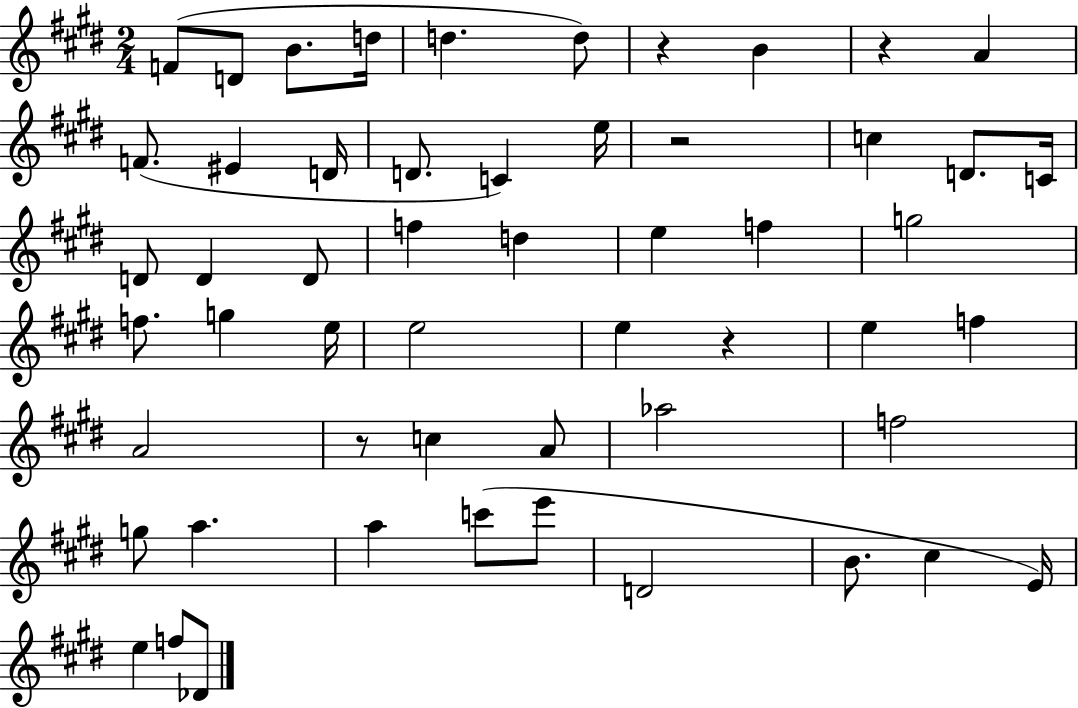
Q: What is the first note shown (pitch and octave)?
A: F4